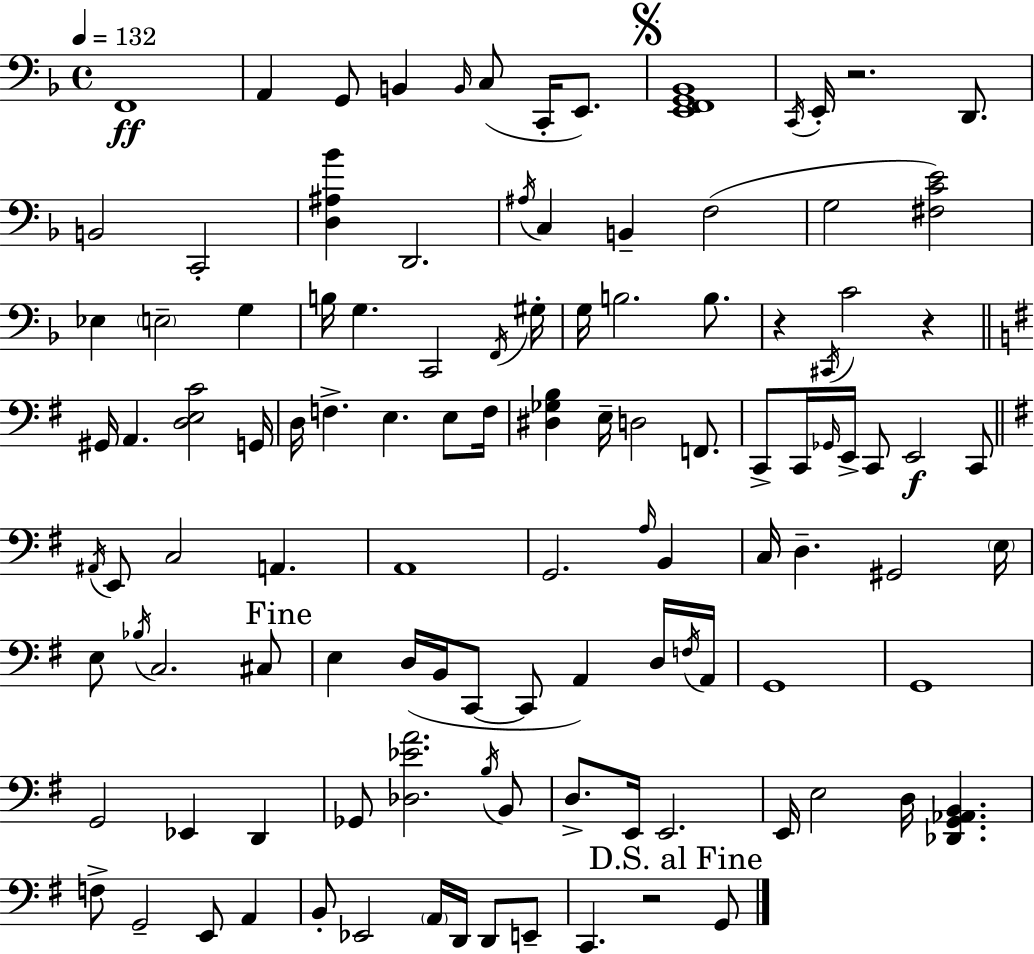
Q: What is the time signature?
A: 4/4